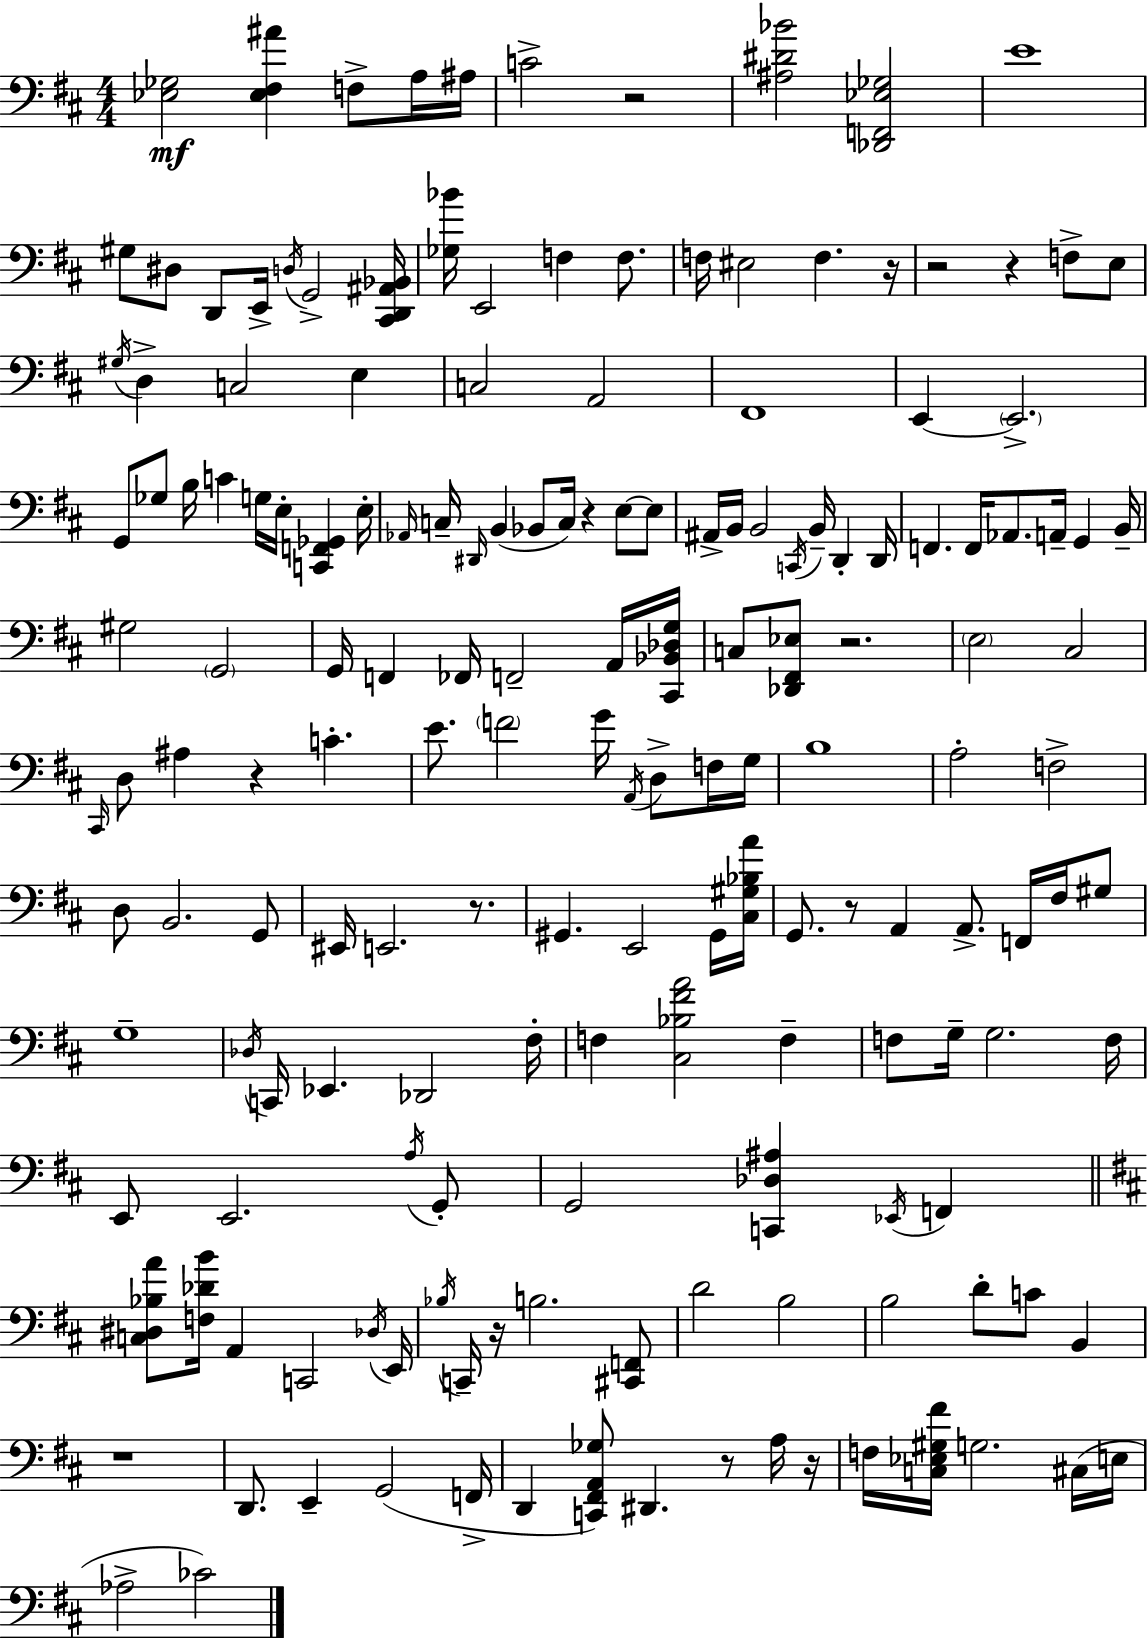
X:1
T:
M:4/4
L:1/8
K:D clef=bass
!mf![_E,_G,]4 [_E,F,^A]2 !accent!=F, =A,/2 ^A,/2 | !accent!=C4 z4 | [^A,^D_B]4 [_D,,=F,,_E,_G,]4 | E8 |
^G, ^D, =D,, !accent!E,,/2 {/=D,/2} !accent!=G,,4 [C,,=D,,^A,,_B,,]/2 | [_G,_B]/2 E,,4 =F,2 =F,3/2 | =F,/2 ^E,4 =F,3 z/2 | z4 z2 !accent!=F, E, |
{/^G,/2} !accent!D,2 =C,4 E,2 | =C,4 A,,4 | F,,8 | E,,2- !accent!E,,6 |
G,, _G, B,/2 =C2 =G,/2 .E,/2 [=C,,=F,,_G,,]2 .E,/2 | {_A,,/2} !tenuto!=C,/2 {^D,,/2} (B,,2 _B,, =C,/2) z2 E,- E, | !accent!^A,,/2 B,,/2 B,,4 {/=C,,/2} !tenuto!B,,/2 .D,,2 D,,/2 | =F,,3 =F,,/2 _A,,3/2 !tenuto!=A,,/2 G,,2 !tenuto!B,,/2 |
^G,4 =G,,4 | G,,/2 =F,,2 _F,,/2 !tenuto!=F,,4 A,,/2 [C,,_B,,_D,G,]/2 | =C, [_D,,F,,_E,] z6 | E,4 C,4 |
{C,,/2} D, ^A,2 z2 .=C3 | E3/2 =F4 G/2 {/A,,/2} !accent!D, =F,/2 G,/2 | B,8 | .A,4 !accent!=F,4 |
D, B,,6 G,, | ^E,,/2 =E,,6 z3/2 | ^G,,3 E,,4 ^G,,/2 [C,^G,_B,A]/2 | G,,3/2 z A,,2 !accent!A,,3/2 =F,,/2 ^F,/2 ^G, |
!tenuto!G,8 | {/_D,/2} =C,,/2 _E,,3 _D,,4 .F,/2 | =F,2 [C,_B,^FA]4 !tenuto!=F,2 | =F, !tenuto!G,/2 G,6 =F,/2 |
E,, E,,6 {/A,/2} .G,, | G,,4 [=C,,_D,^A,]2 {/_E,,/2} =F,,2 ||
K:D clef=bass
[=C,^D,_B,A] [=F,_D=B]/2 A,,2 =C,,4 {/_D,/2} E,,/2 | {/_B,/2} !tenuto!=C,,/2 z/2 =B,6 [^C,,=F,,] | D4 B,4 | B,4 .D =C B,,2 |
z8 | D,,3/2 !tenuto!E,,2 (G,,4 !accent!=F,,/2 | D,,2 [=C,,F,,A,,_G,]) ^D,,3 z A,/2 z/2 | =F,/2 [=C,_E,^G,^F]/2 =G,6 (^C,/2 =E,/2 |
!accent!_A,4 _C4) |]